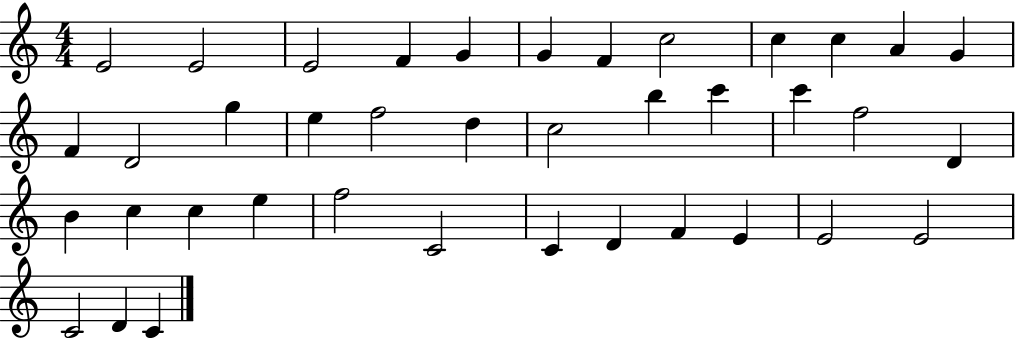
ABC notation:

X:1
T:
M:4/4
L:1/8
K:C
E4 E4 | E4 F2 G2 | G2 F2 c4 | c2 c2 A2 G2 |
F2 D4 g2 | e2 f4 d2 | c4 b2 c'2 | c'2 f4 D2 |
B2 c2 c2 e2 | f4 C4 | C2 D2 F2 E2 | E4 E4 |
C4 D2 C2 |]